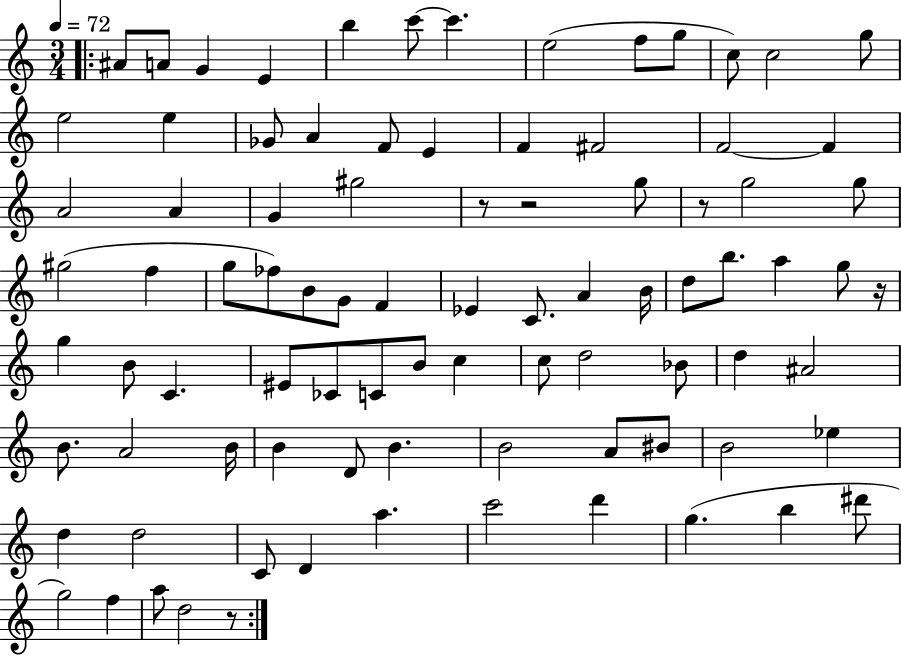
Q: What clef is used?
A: treble